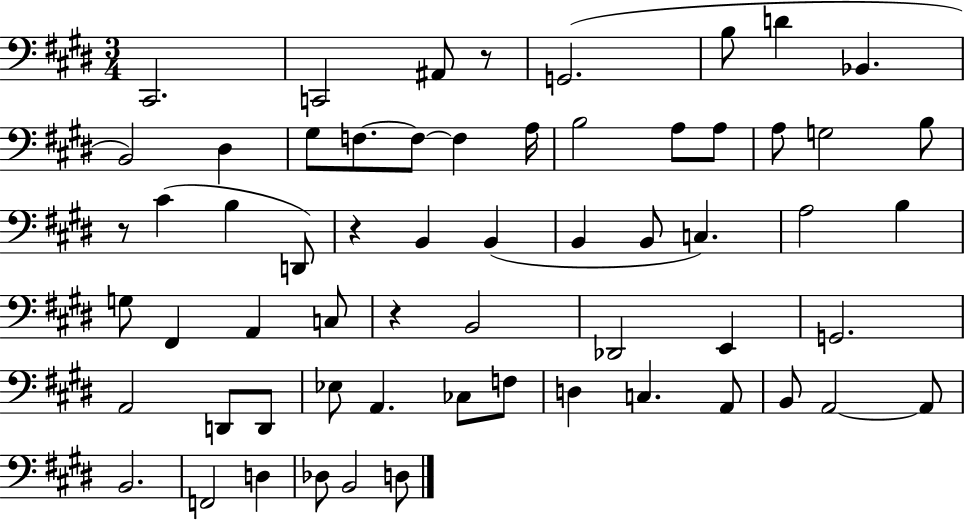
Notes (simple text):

C#2/h. C2/h A#2/e R/e G2/h. B3/e D4/q Bb2/q. B2/h D#3/q G#3/e F3/e. F3/e F3/q A3/s B3/h A3/e A3/e A3/e G3/h B3/e R/e C#4/q B3/q D2/e R/q B2/q B2/q B2/q B2/e C3/q. A3/h B3/q G3/e F#2/q A2/q C3/e R/q B2/h Db2/h E2/q G2/h. A2/h D2/e D2/e Eb3/e A2/q. Cb3/e F3/e D3/q C3/q. A2/e B2/e A2/h A2/e B2/h. F2/h D3/q Db3/e B2/h D3/e